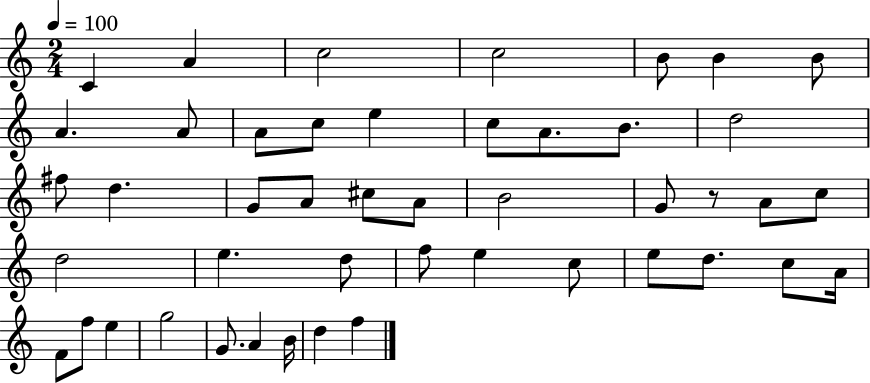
{
  \clef treble
  \numericTimeSignature
  \time 2/4
  \key c \major
  \tempo 4 = 100
  c'4 a'4 | c''2 | c''2 | b'8 b'4 b'8 | \break a'4. a'8 | a'8 c''8 e''4 | c''8 a'8. b'8. | d''2 | \break fis''8 d''4. | g'8 a'8 cis''8 a'8 | b'2 | g'8 r8 a'8 c''8 | \break d''2 | e''4. d''8 | f''8 e''4 c''8 | e''8 d''8. c''8 a'16 | \break f'8 f''8 e''4 | g''2 | g'8. a'4 b'16 | d''4 f''4 | \break \bar "|."
}